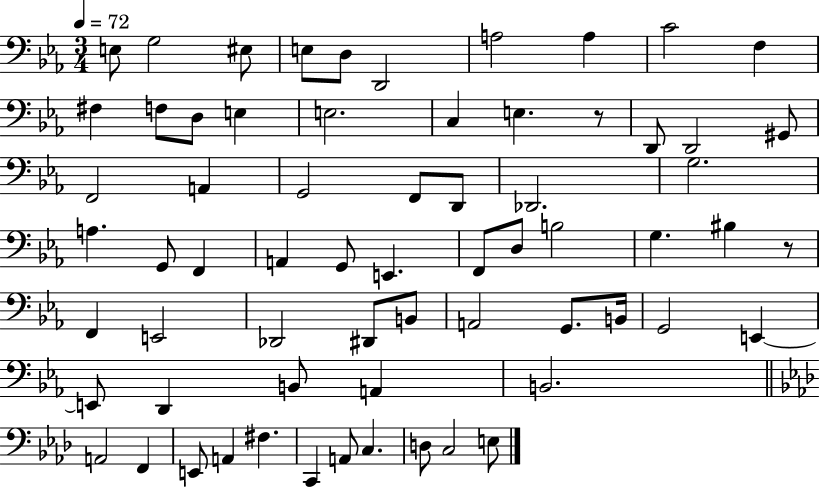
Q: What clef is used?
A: bass